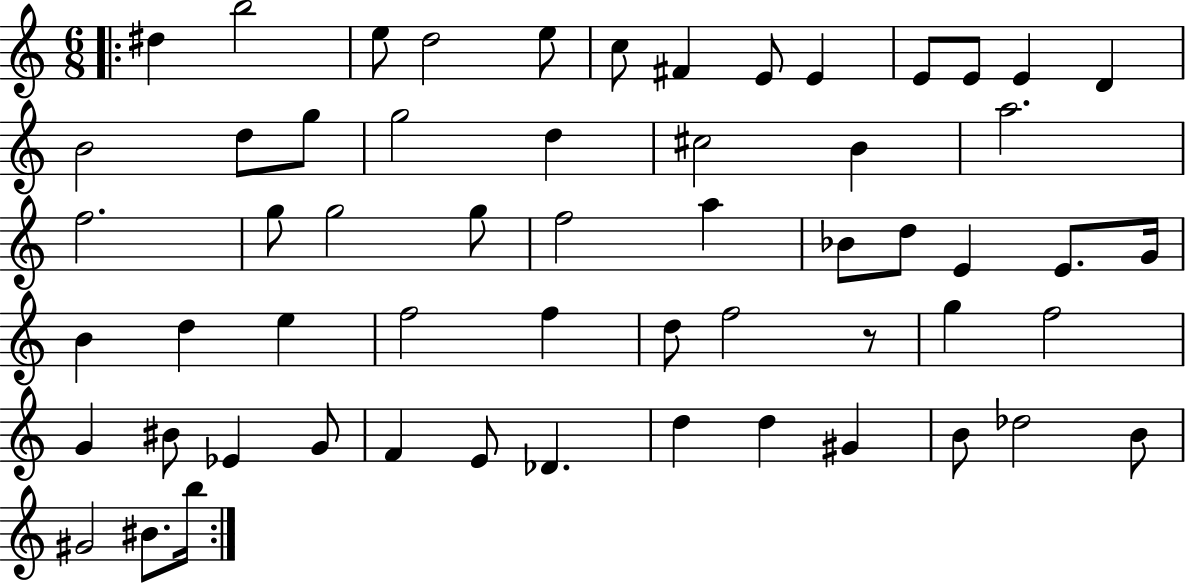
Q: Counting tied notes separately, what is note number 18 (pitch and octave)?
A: D5